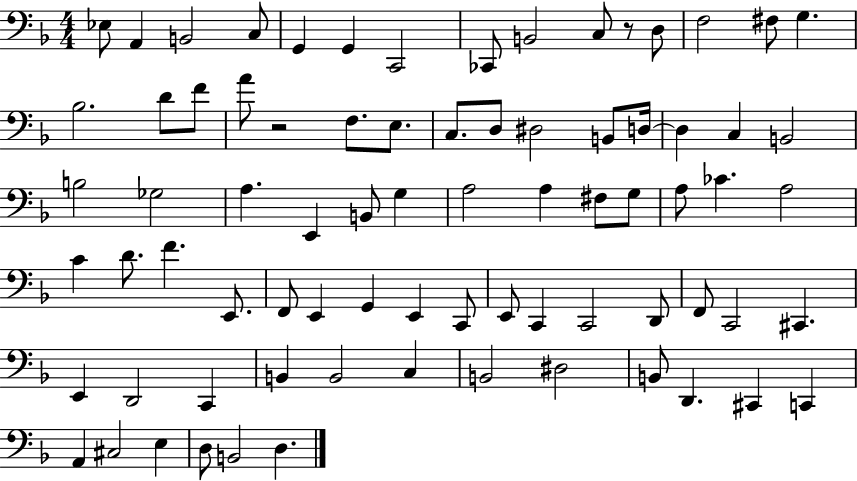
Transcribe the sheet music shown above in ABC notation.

X:1
T:
M:4/4
L:1/8
K:F clef=bass
_E, A,,2 =B,,4 C, | G,,2 G,,2 C,,4 | _C,, =B,,4 =C, z D, | F,4 ^F, G,3 |
B,6 D F | A z4 F,3/2 E,3/2 | C,3/2 D, ^D,4 =B,, =D,/2- | D,2 C,2 =B,,4 |
=B,4 _G,4 | A,3 E,,2 =B,, G,2 | A,4 A,2 ^F, G, | A, _C3 A,4 |
C2 D3/2 F3 E,,3/2 | F,, E,,2 G,,2 E,,2 C,, | E,, C,,2 C,,4 D,, | F,, C,,4 ^C,,3 |
E,,2 D,,4 C,,2 | =B,,2 =B,,4 C,2 | =B,,4 ^D,4 | =B,, D,,3 ^C,,2 =C,,2 |
A,,2 ^C,4 E,2 | D, =B,,4 D,3 |]